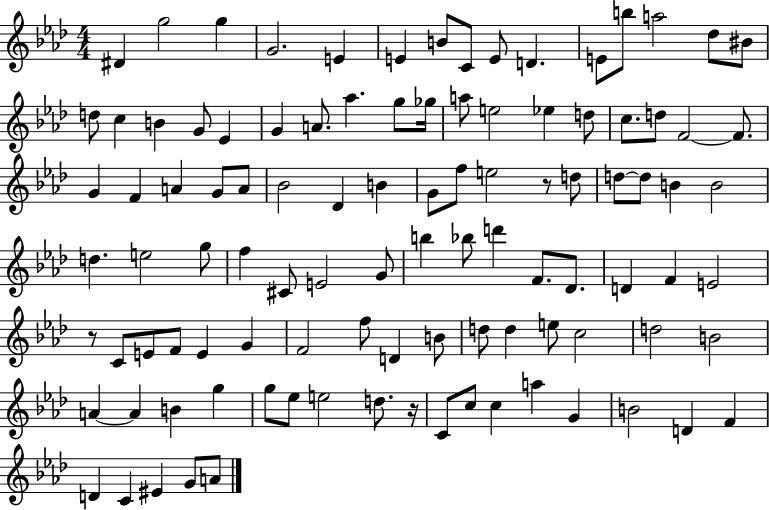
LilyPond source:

{
  \clef treble
  \numericTimeSignature
  \time 4/4
  \key aes \major
  dis'4 g''2 g''4 | g'2. e'4 | e'4 b'8 c'8 e'8 d'4. | e'8 b''8 a''2 des''8 bis'8 | \break d''8 c''4 b'4 g'8 ees'4 | g'4 a'8. aes''4. g''8 ges''16 | a''8 e''2 ees''4 d''8 | c''8. d''8 f'2~ f'8. | \break g'4 f'4 a'4 g'8 a'8 | bes'2 des'4 b'4 | g'8 f''8 e''2 r8 d''8 | d''8~ d''8 b'4 b'2 | \break d''4. e''2 g''8 | f''4 cis'8 e'2 g'8 | b''4 bes''8 d'''4 f'8. des'8. | d'4 f'4 e'2 | \break r8 c'8 e'8 f'8 e'4 g'4 | f'2 f''8 d'4 b'8 | d''8 d''4 e''8 c''2 | d''2 b'2 | \break a'4~ a'4 b'4 g''4 | g''8 ees''8 e''2 d''8. r16 | c'8 c''8 c''4 a''4 g'4 | b'2 d'4 f'4 | \break d'4 c'4 eis'4 g'8 a'8 | \bar "|."
}